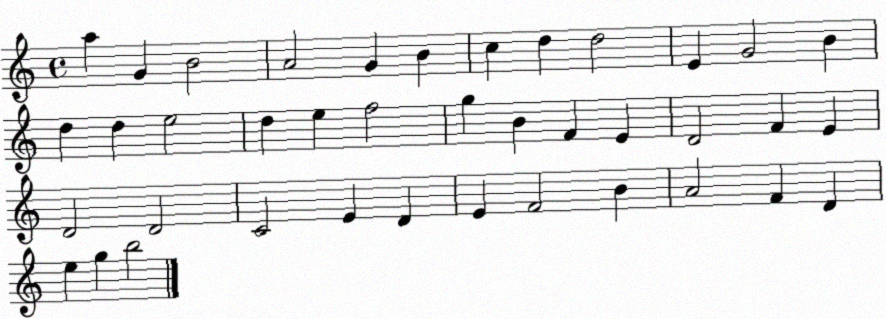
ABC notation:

X:1
T:
M:C
L:1/8
K:C
a2 G2 B4 | A4 G2 B2 | c2 d2 d4 | E2 G4 B2 |
d2 d2 e4 | d2 e2 f4 | g2 B2 F2 E2 | D4 F2 E2 |
D4 D4 | C4 E2 D2 | E2 F4 B2 | A4 F2 D2 |
e2 g2 b4 |]